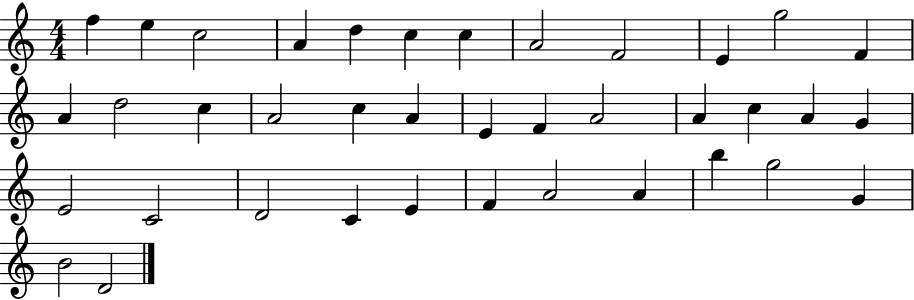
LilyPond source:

{
  \clef treble
  \numericTimeSignature
  \time 4/4
  \key c \major
  f''4 e''4 c''2 | a'4 d''4 c''4 c''4 | a'2 f'2 | e'4 g''2 f'4 | \break a'4 d''2 c''4 | a'2 c''4 a'4 | e'4 f'4 a'2 | a'4 c''4 a'4 g'4 | \break e'2 c'2 | d'2 c'4 e'4 | f'4 a'2 a'4 | b''4 g''2 g'4 | \break b'2 d'2 | \bar "|."
}